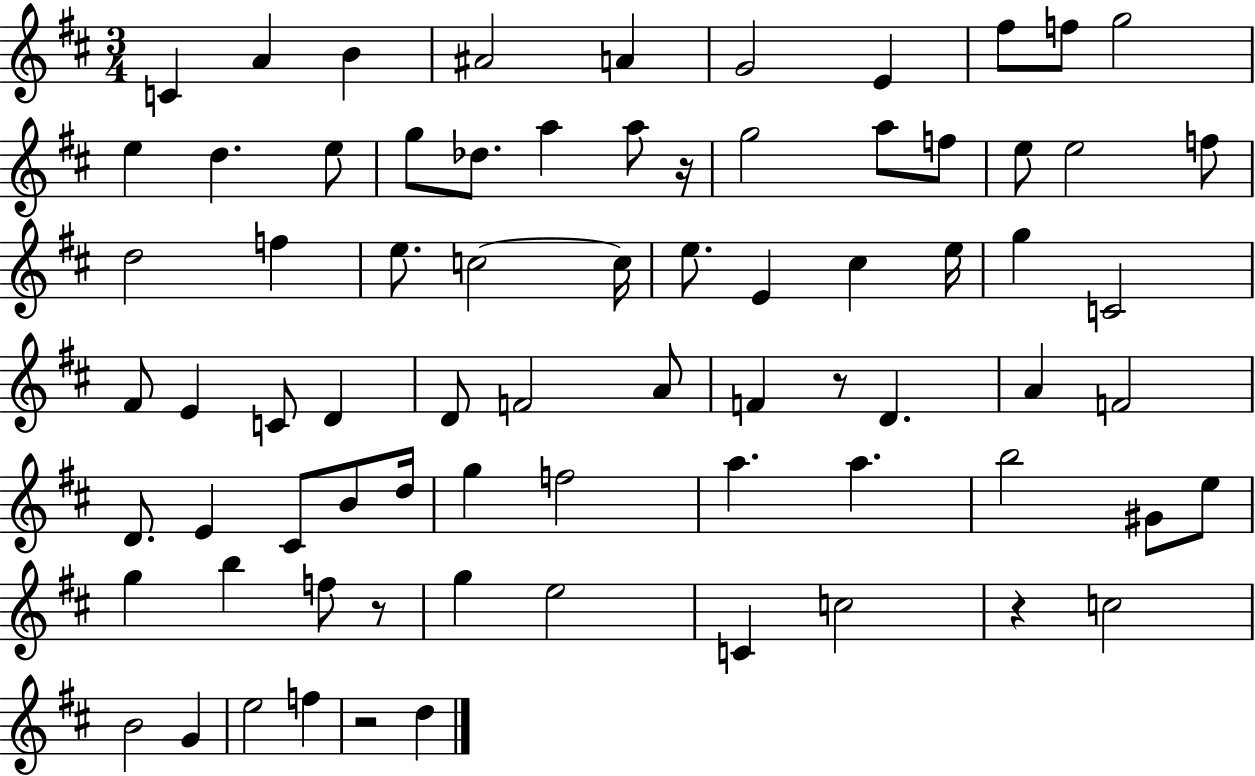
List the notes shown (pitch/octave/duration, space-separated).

C4/q A4/q B4/q A#4/h A4/q G4/h E4/q F#5/e F5/e G5/h E5/q D5/q. E5/e G5/e Db5/e. A5/q A5/e R/s G5/h A5/e F5/e E5/e E5/h F5/e D5/h F5/q E5/e. C5/h C5/s E5/e. E4/q C#5/q E5/s G5/q C4/h F#4/e E4/q C4/e D4/q D4/e F4/h A4/e F4/q R/e D4/q. A4/q F4/h D4/e. E4/q C#4/e B4/e D5/s G5/q F5/h A5/q. A5/q. B5/h G#4/e E5/e G5/q B5/q F5/e R/e G5/q E5/h C4/q C5/h R/q C5/h B4/h G4/q E5/h F5/q R/h D5/q